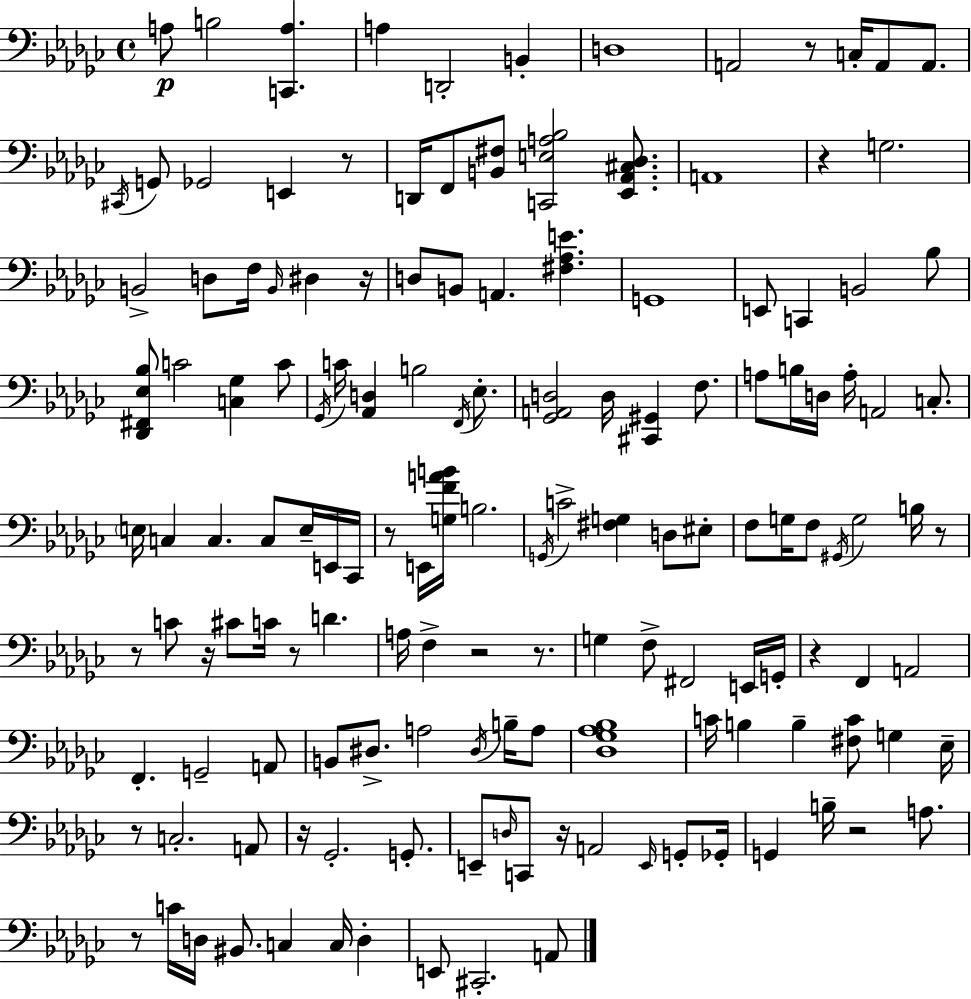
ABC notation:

X:1
T:
M:C
L:1/8
K:Ebm clef=bass
!p!=A, =B,4 [=C,,=A,]3 | =A,2 .=D,,4 .=B,,2 | =D,8 | =A,,4 z .=C,/2 =A,, =A,,3/2 |
{/^C,,/2} =G,, _G,,4 =E,,2 z | =D,,/2 F,, [=B,,^F,] [=C,,=E,=A,_B,]4 [_E,,_A,,^C,_D,]3/2 | =A,,8 | z2 =G,6 |
!accent!=B,,4 =D, F,/2 {=B,,/2} ^D,2 z/2 | =D, =B,, =A,,3 [^F,_A,=E]3 | =G,,8 | =E,, =C,,2 =B,,4 _B, |
[D,,^F,,E,B,] =C4 [=C,G,]2 =C | {/G,,/2} =C/2 [A,,=D,]2 =B,4 {/F,,/2} .E,3/2 | [G,,=A,,=D,]4 =D,/2 [^C,,^G,,]2 F,3/2 | =A, =B,/2 =D,/2 .=A,/2 =A,,4 .=C,3/2 |
=E,/2 =C,2 =C,3 =C, !tenuto!=E,/2 =E,,/2 _C,,/2 | z =E,,/2 [=G,F=A=B]/2 =B,6 | {/=G,,/2} !accent!=C4 [^F,=G,]2 =D, .^E, | F, =G,/2 F, {/^G,,/2} =G,4 =B,/2 z |
z =C z/2 ^C =C/2 z =D3 | =A,/2 !accent!F,2 z4 z3/2 | =G,2 !accent!F, ^F,,4 =E,,/2 .=G,,/2 | z2 F,,2 =A,,4 |
.F,,3 !tenuto!=G,,4 =A,, | =B,, !accent!^D,3/2 =A,4 {/^D,/2} !tenuto!=B,/2 =A, | [D,G,A,B,]8 | =C/2 =B,2 !tenuto!=B,2 [^F,=C] =G,2 !tenuto!E,/2 |
z .=C,6 =A,, | z/2 .G,,6 .=G,,3/2 | !tenuto!=E,, {=D,/2} =C,, z/2 =A,,4 {=E,,/2} .=G,, ._G,,/2 | =G,,2 !tenuto!=B,/2 z4 =A,3/2 |
z =C/2 =D,/2 ^B,,3/2 =C,2 =C,/2 .=D,2 | =E,, .^C,,6 =A,, |]